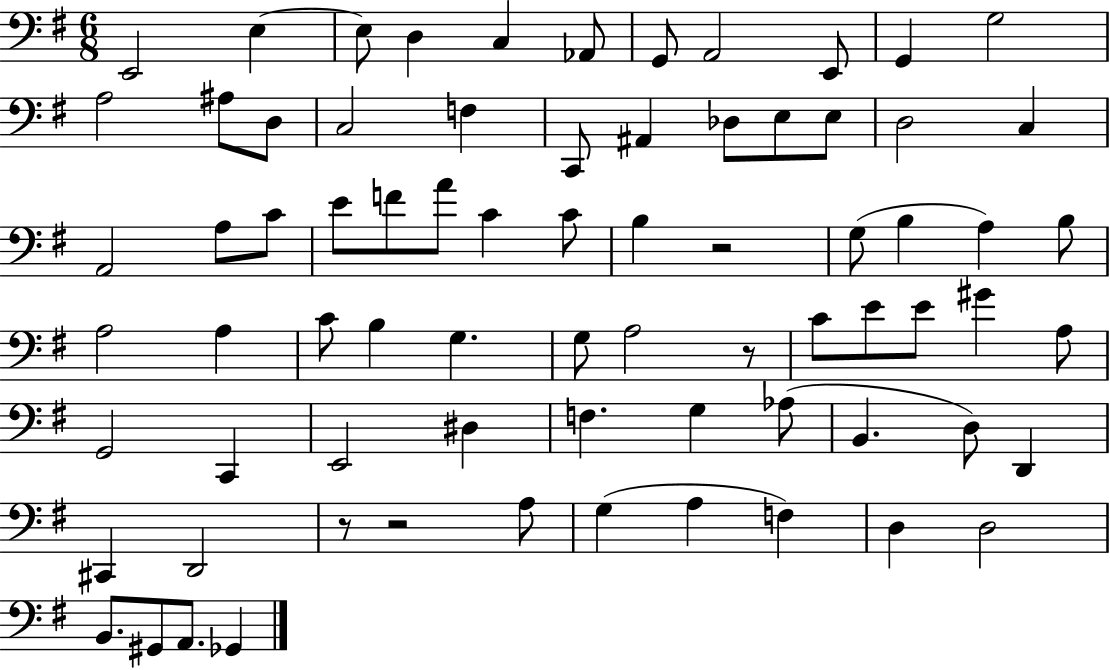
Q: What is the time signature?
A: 6/8